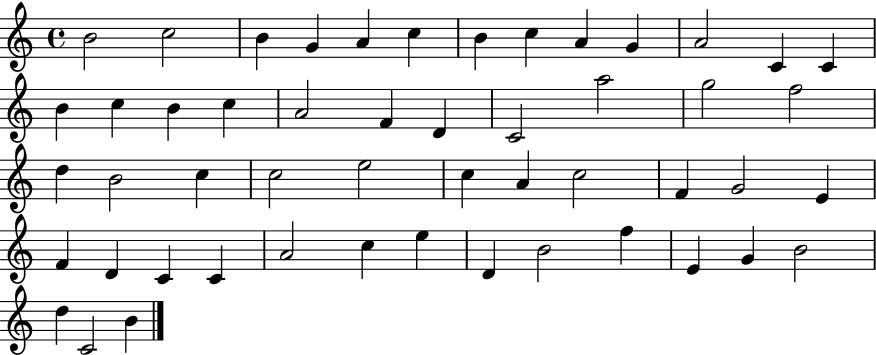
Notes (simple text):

B4/h C5/h B4/q G4/q A4/q C5/q B4/q C5/q A4/q G4/q A4/h C4/q C4/q B4/q C5/q B4/q C5/q A4/h F4/q D4/q C4/h A5/h G5/h F5/h D5/q B4/h C5/q C5/h E5/h C5/q A4/q C5/h F4/q G4/h E4/q F4/q D4/q C4/q C4/q A4/h C5/q E5/q D4/q B4/h F5/q E4/q G4/q B4/h D5/q C4/h B4/q